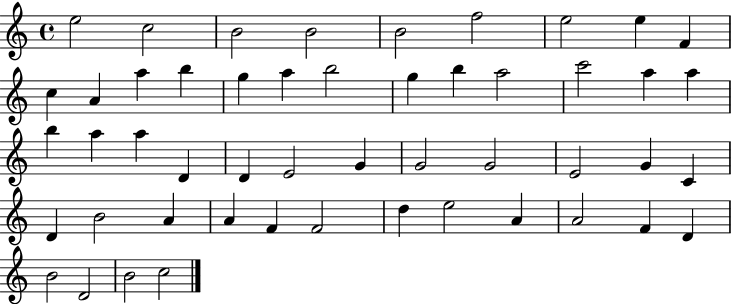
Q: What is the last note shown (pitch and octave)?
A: C5